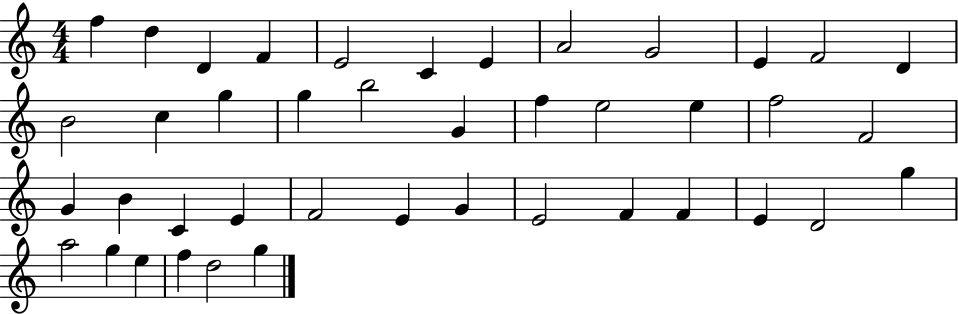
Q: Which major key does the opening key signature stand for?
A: C major